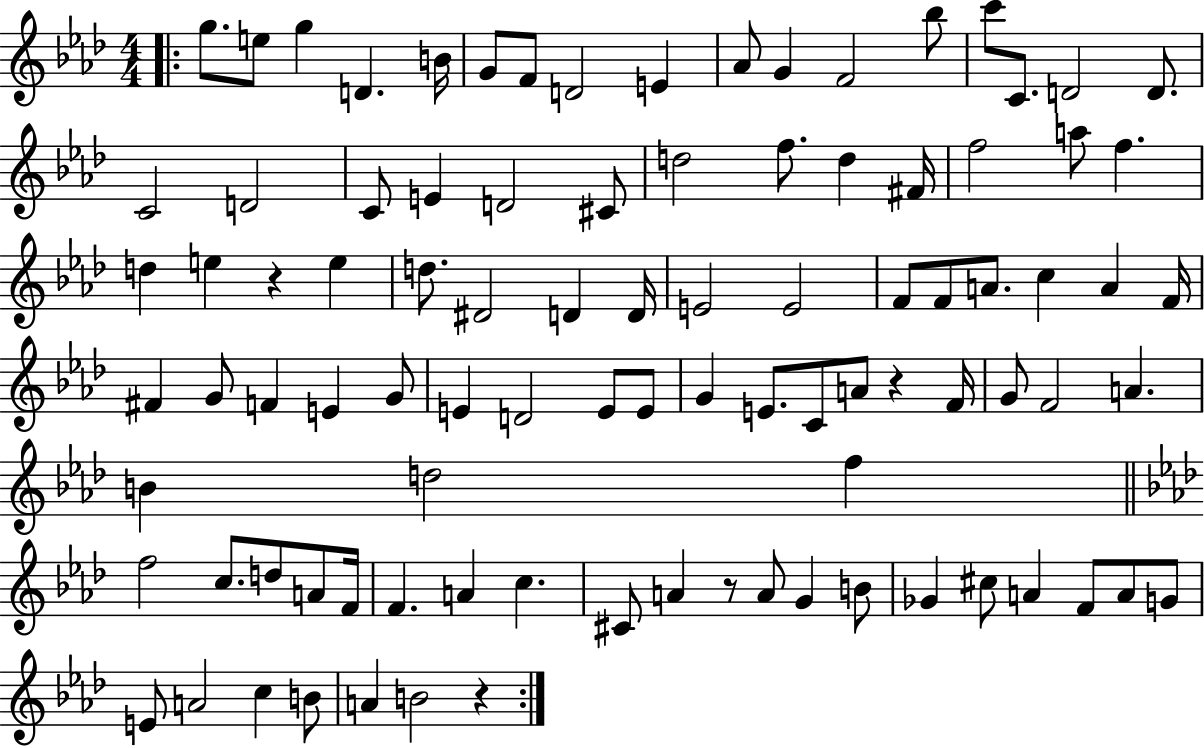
X:1
T:
M:4/4
L:1/8
K:Ab
|: g3/2 =e g2 =D3 =B/2 | G F =D4 =E2 | A G2 F4 b | c' C3/2 =D4 =D3/2 |
C4 =D4 | C =E2 =D4 ^C | =d4 f3/2 =d2 ^F/2 | f4 =a f3 |
=d2 =e2 z2 =e2 | =d3/2 ^D4 =D2 =D/2 | =E4 =E4 | F F =A3/2 c2 =A2 F/2 |
^F2 G =F2 =E2 G | =E2 =D4 =E =E | G2 =E3/2 C =A z2 F/2 | G F4 =A3 |
=B2 =d4 f2 ||
K:Ab
f4 c3/2 =d =A F/2 | F3 =A2 c3 | ^C =A2 z =A G2 =B | _G2 ^c =A2 F =A =G |
=E =A4 c2 =B | =A2 =B4 z2 :|